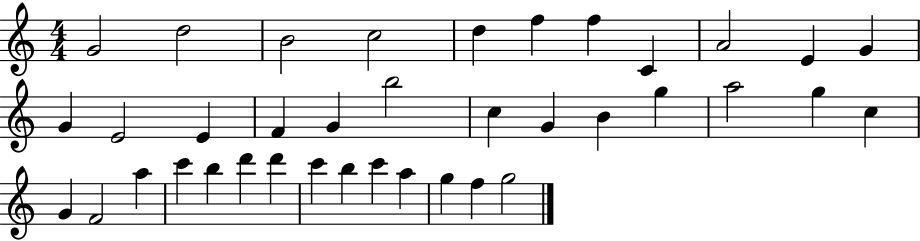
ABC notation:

X:1
T:
M:4/4
L:1/8
K:C
G4 d4 | B4 c4 | d2 f2 f2 C2 | A4 E2 G2 |
G2 E4 E2 | F2 G2 b4 | c2 G2 B2 g2 | a4 g2 c2 |
G2 F4 a2 | c'2 b2 d'2 d'2 | c'2 b2 c'2 a2 | g2 f2 g4 |]